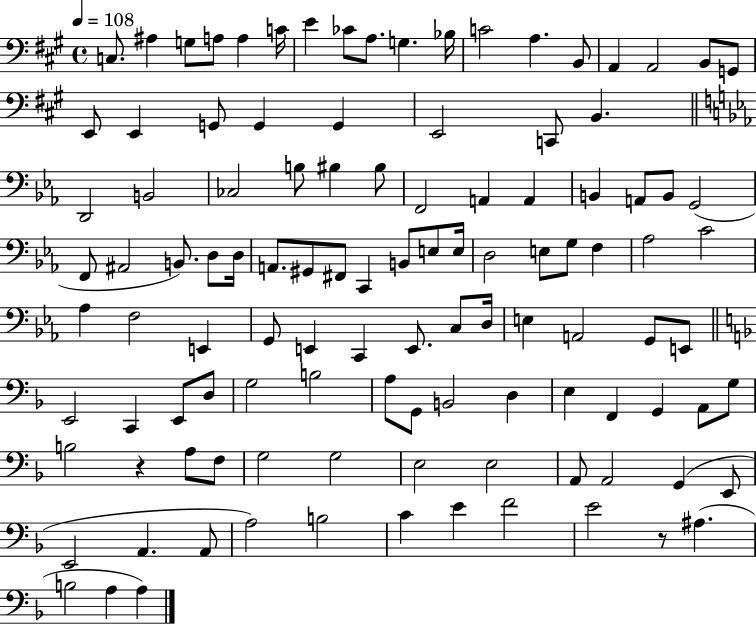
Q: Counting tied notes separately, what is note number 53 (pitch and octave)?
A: E3